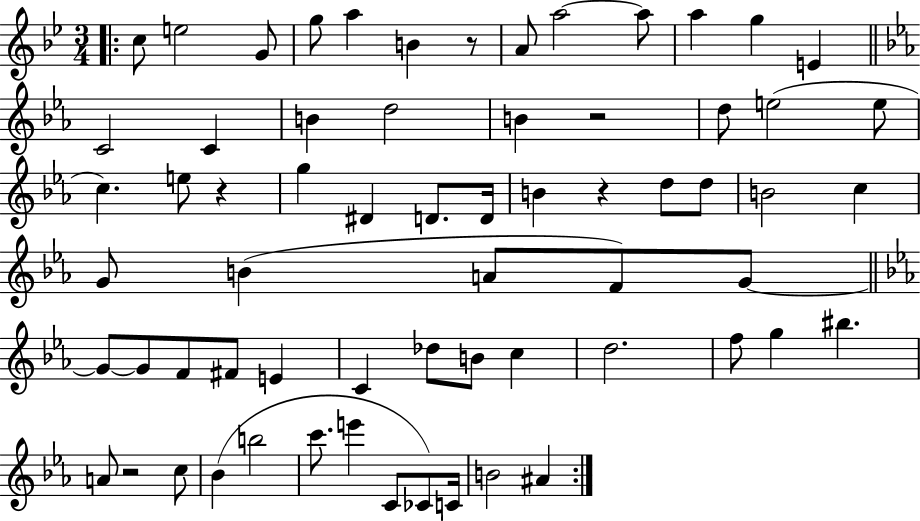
C5/e E5/h G4/e G5/e A5/q B4/q R/e A4/e A5/h A5/e A5/q G5/q E4/q C4/h C4/q B4/q D5/h B4/q R/h D5/e E5/h E5/e C5/q. E5/e R/q G5/q D#4/q D4/e. D4/s B4/q R/q D5/e D5/e B4/h C5/q G4/e B4/q A4/e F4/e G4/e G4/e G4/e F4/e F#4/e E4/q C4/q Db5/e B4/e C5/q D5/h. F5/e G5/q B#5/q. A4/e R/h C5/e Bb4/q B5/h C6/e. E6/q C4/e Cb4/e C4/s B4/h A#4/q